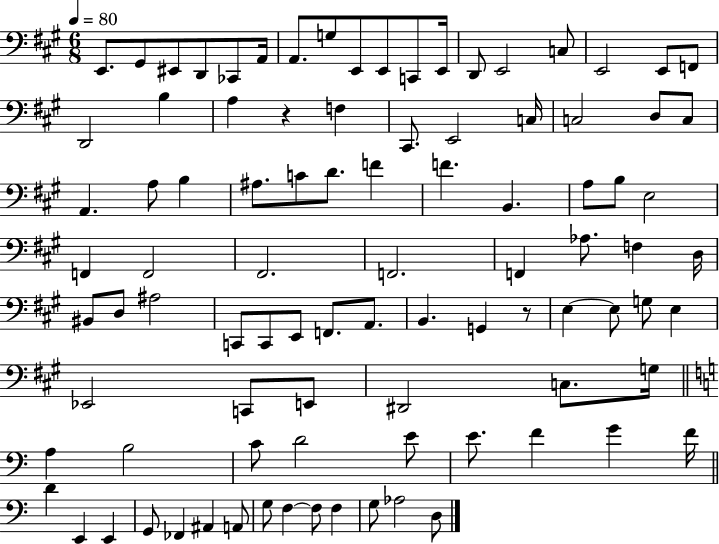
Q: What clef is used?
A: bass